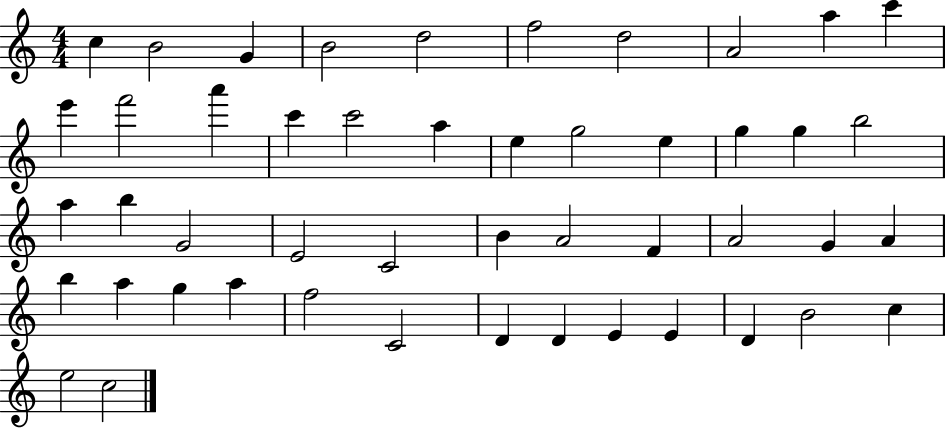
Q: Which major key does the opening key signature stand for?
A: C major